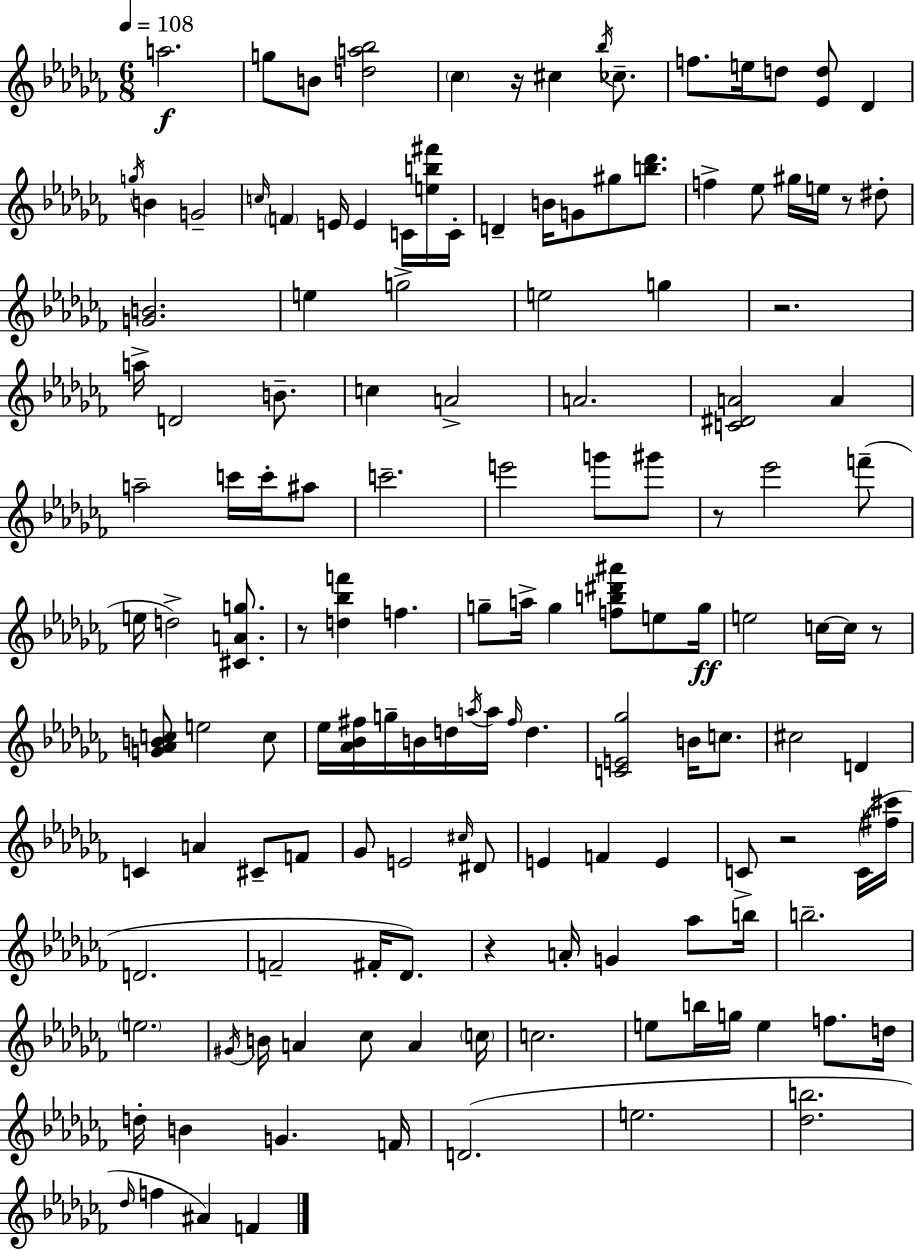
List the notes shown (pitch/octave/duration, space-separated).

A5/h. G5/e B4/e [D5,A5,Bb5]/h Cb5/q R/s C#5/q {Bb5/s} Cb5/e. F5/e. E5/s D5/e [Eb4,D5]/e Db4/q {G5/s} B4/q G4/h {C5/s} F4/q E4/s E4/q C4/s [E5,B5,F#6]/s C4/s D4/q B4/s G4/e G#5/e [B5,Db6]/e. F5/q Eb5/e G#5/s E5/s R/e D#5/e [G4,B4]/h. E5/q G5/h E5/h G5/q R/h. A5/s D4/h B4/e. C5/q A4/h A4/h. [C4,D#4,A4]/h A4/q A5/h C6/s C6/s A#5/e C6/h. E6/h G6/e G#6/e R/e Eb6/h F6/e E5/s D5/h [C#4,A4,G5]/e. R/e [D5,Bb5,F6]/q F5/q. G5/e A5/s G5/q [F5,B5,D#6,A#6]/e E5/e G5/s E5/h C5/s C5/s R/e [G4,Ab4,B4,C5]/e E5/h C5/e Eb5/s [Ab4,Bb4,F#5]/s G5/s B4/s D5/s {A5/s} A5/s {F#5/s} D5/q. [C4,E4,Gb5]/h B4/s C5/e. C#5/h D4/q C4/q A4/q C#4/e F4/e Gb4/e E4/h {C#5/s} D#4/e E4/q F4/q E4/q C4/e R/h C4/s [F#5,C#6]/s D4/h. F4/h F#4/s Db4/e. R/q A4/s G4/q Ab5/e B5/s B5/h. E5/h. {G#4/s} B4/s A4/q Cb5/e A4/q C5/s C5/h. E5/e B5/s G5/s E5/q F5/e. D5/s D5/s B4/q G4/q. F4/s D4/h. E5/h. [Db5,B5]/h. {Db5/s} F5/q A#4/q F4/q